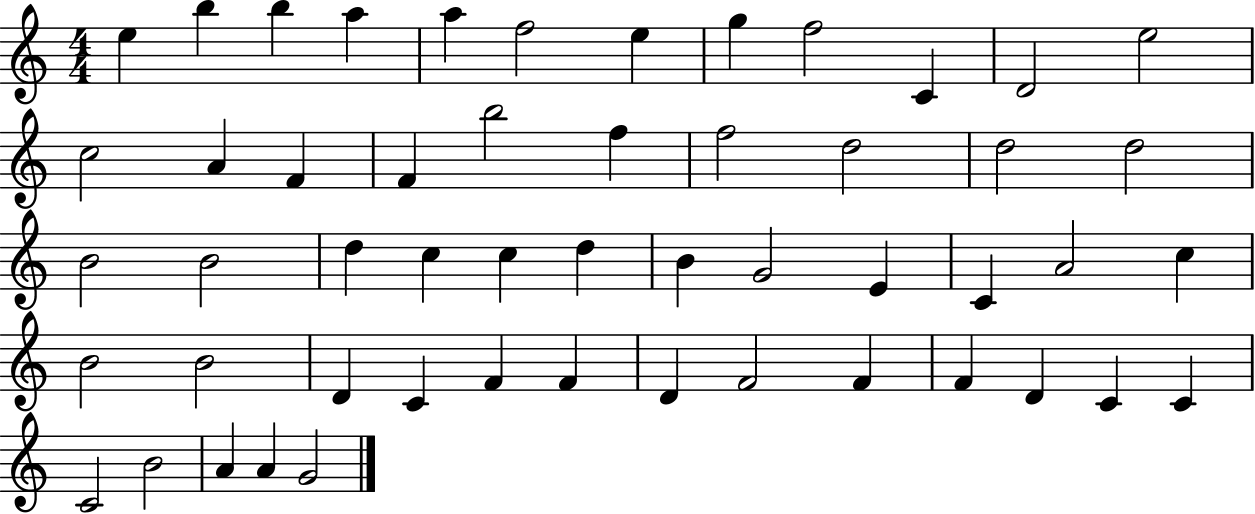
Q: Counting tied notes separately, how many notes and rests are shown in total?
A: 52